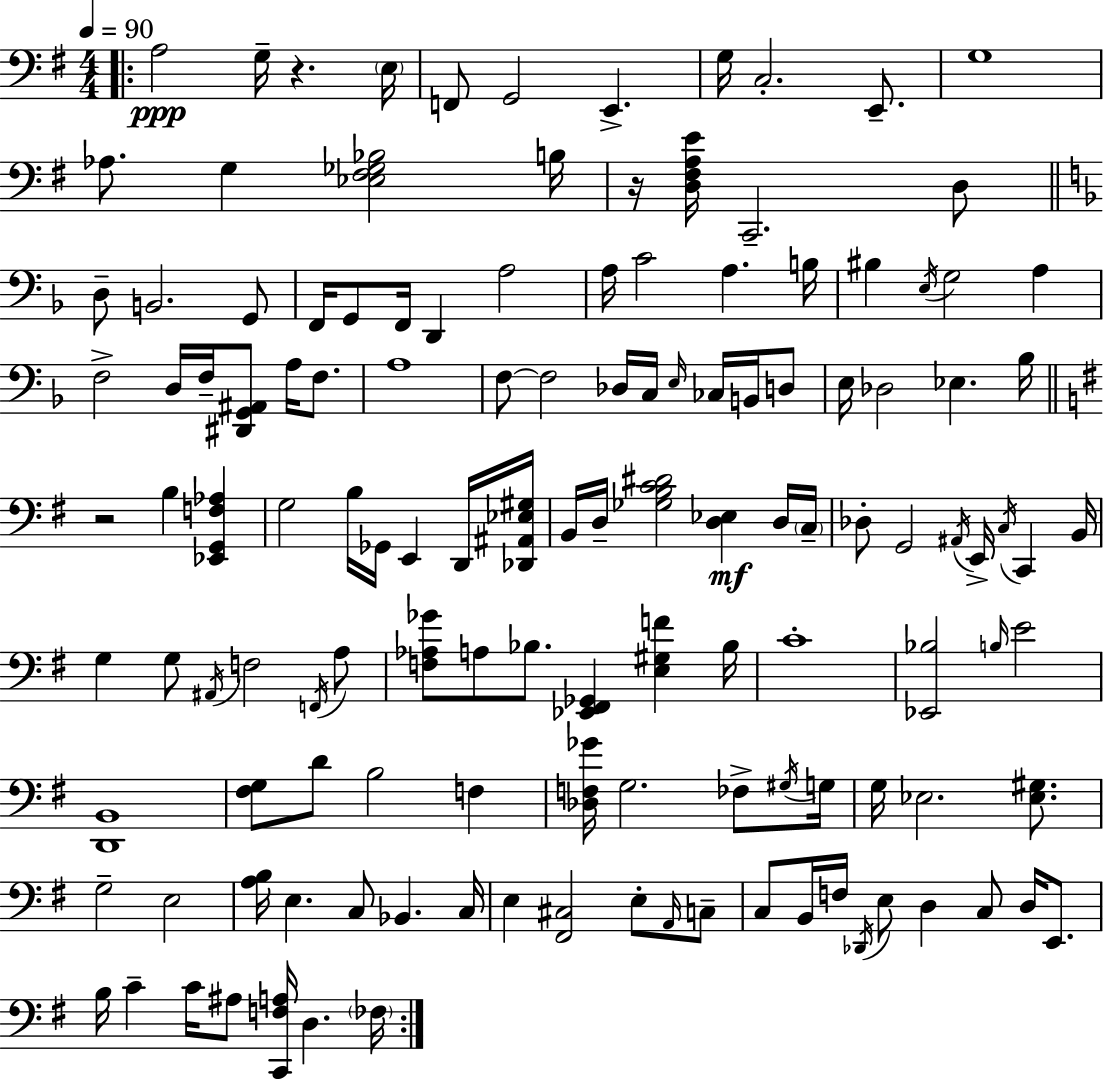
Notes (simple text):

A3/h G3/s R/q. E3/s F2/e G2/h E2/q. G3/s C3/h. E2/e. G3/w Ab3/e. G3/q [Eb3,F#3,Gb3,Bb3]/h B3/s R/s [D3,F#3,A3,E4]/s C2/h. D3/e D3/e B2/h. G2/e F2/s G2/e F2/s D2/q A3/h A3/s C4/h A3/q. B3/s B#3/q {E3/s} G3/h A3/q F3/h D3/s F3/s [D#2,G2,A#2]/e A3/s F3/e. A3/w F3/e F3/h Db3/s C3/s {E3/s} Cb3/s B2/s D3/e E3/s Db3/h Eb3/q. Bb3/s R/h B3/q [Eb2,G2,F3,Ab3]/q G3/h B3/s Gb2/s E2/q D2/s [Db2,A#2,Eb3,G#3]/s B2/s D3/s [Gb3,B3,C4,D#4]/h [D3,Eb3]/q D3/s C3/s Db3/e G2/h {A#2/s} E2/s {C3/s} C2/q B2/s G3/q G3/e {A#2/s} F3/h {F2/s} A3/e [F3,Ab3,Gb4]/e A3/e Bb3/e. [Eb2,F#2,Gb2]/q [E3,G#3,F4]/q Bb3/s C4/w [Eb2,Bb3]/h {B3/s} E4/h [D2,B2]/w [F#3,G3]/e D4/e B3/h F3/q [Db3,F3,Gb4]/s G3/h. Fb3/e {G#3/s} G3/s G3/s Eb3/h. [Eb3,G#3]/e. G3/h E3/h [A3,B3]/s E3/q. C3/e Bb2/q. C3/s E3/q [F#2,C#3]/h E3/e {A2/s} C3/e C3/e B2/s F3/s {Db2/s} E3/e D3/q C3/e D3/s E2/e. B3/s C4/q C4/s A#3/e [C2,F3,A3]/s D3/q. Fb3/s